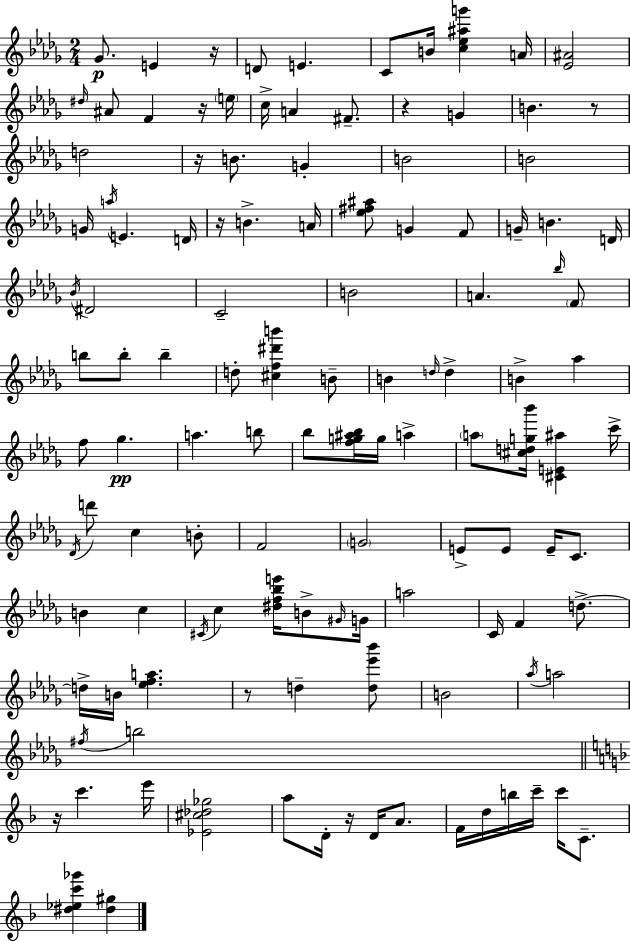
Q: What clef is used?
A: treble